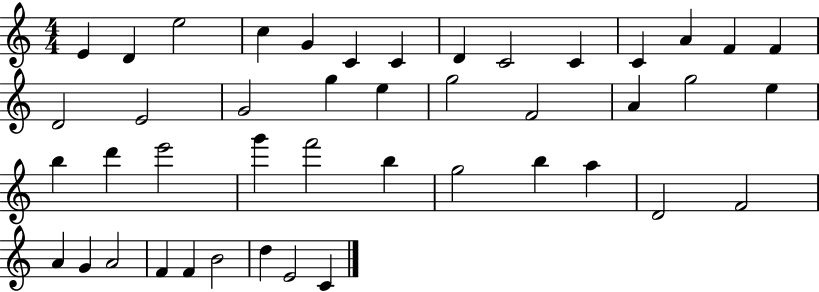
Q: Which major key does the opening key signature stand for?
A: C major